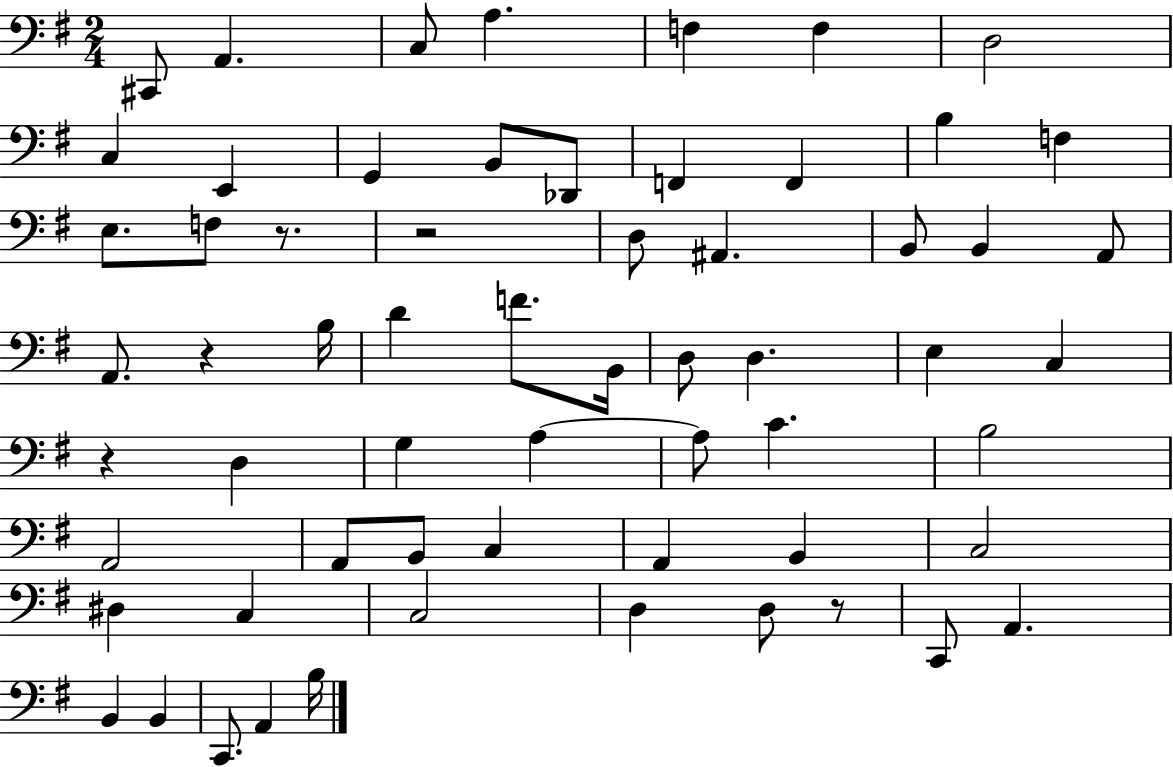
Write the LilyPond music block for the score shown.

{
  \clef bass
  \numericTimeSignature
  \time 2/4
  \key g \major
  cis,8 a,4. | c8 a4. | f4 f4 | d2 | \break c4 e,4 | g,4 b,8 des,8 | f,4 f,4 | b4 f4 | \break e8. f8 r8. | r2 | d8 ais,4. | b,8 b,4 a,8 | \break a,8. r4 b16 | d'4 f'8. b,16 | d8 d4. | e4 c4 | \break r4 d4 | g4 a4~ | a8 c'4. | b2 | \break a,2 | a,8 b,8 c4 | a,4 b,4 | c2 | \break dis4 c4 | c2 | d4 d8 r8 | c,8 a,4. | \break b,4 b,4 | c,8. a,4 b16 | \bar "|."
}